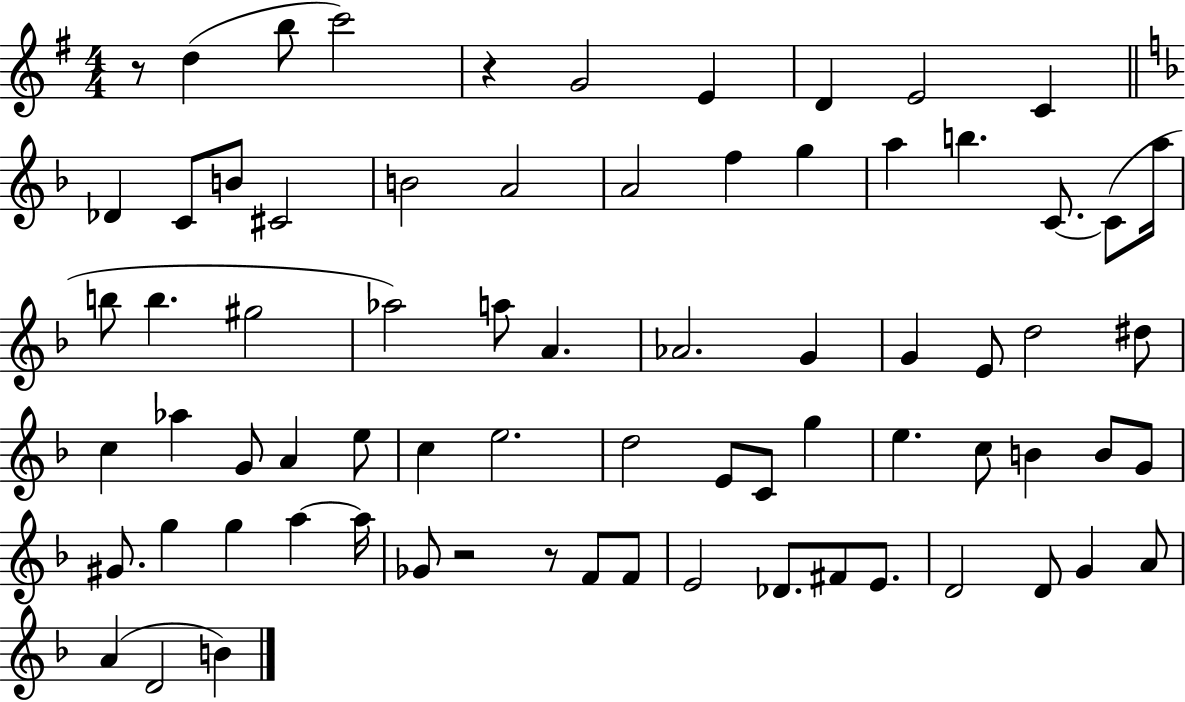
{
  \clef treble
  \numericTimeSignature
  \time 4/4
  \key g \major
  r8 d''4( b''8 c'''2) | r4 g'2 e'4 | d'4 e'2 c'4 | \bar "||" \break \key f \major des'4 c'8 b'8 cis'2 | b'2 a'2 | a'2 f''4 g''4 | a''4 b''4. c'8.~ c'8( a''16 | \break b''8 b''4. gis''2 | aes''2) a''8 a'4. | aes'2. g'4 | g'4 e'8 d''2 dis''8 | \break c''4 aes''4 g'8 a'4 e''8 | c''4 e''2. | d''2 e'8 c'8 g''4 | e''4. c''8 b'4 b'8 g'8 | \break gis'8. g''4 g''4 a''4~ a''16 | ges'8 r2 r8 f'8 f'8 | e'2 des'8. fis'8 e'8. | d'2 d'8 g'4 a'8 | \break a'4( d'2 b'4) | \bar "|."
}